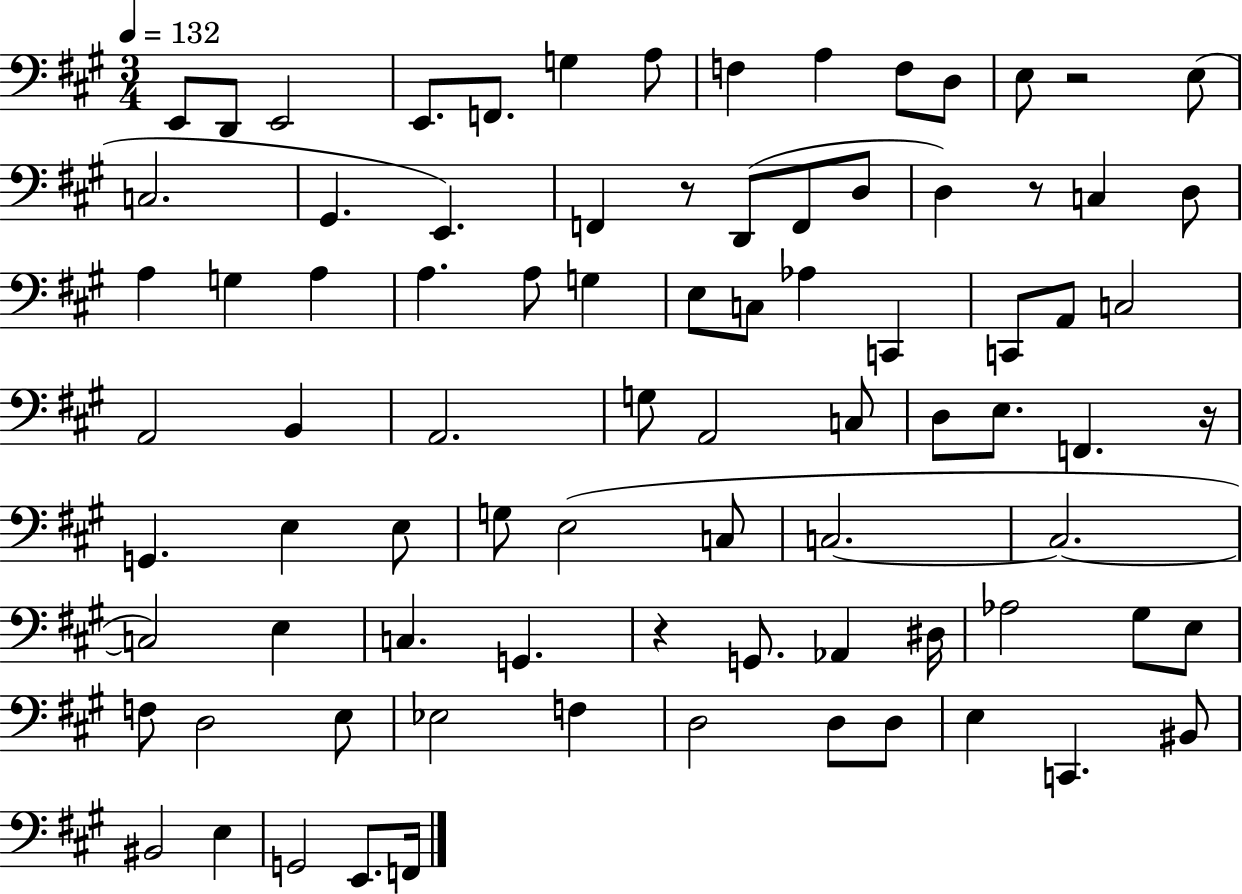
X:1
T:
M:3/4
L:1/8
Q:1/4=132
K:A clef=bass
E,, D,, E,,4 | E,,3/2 =F,,3/2 =G,2 A, | =F,2 A,2 =F, D, | E, z4 (E, |
=C,6 | G,,3 E,,3) | =F,,2 z (D,, =F,, D, | D,2) z =C,2 D, |
A,2 =G,2 A,2 | A,3 A, =G,2 | E, =C, _A,2 =C,,2 | =C,, A,, =C,4 |
A,,4 B,,2 | A,,6 | =G, A,,4 =C, | D, E,3/2 =F,,3 z/2 |
=G,,3 E,2 E, | =G, (E,4 =C, | =C,6- | =C,6- |
=C,4) E,2 | =C,3 =G,,3 | z2 =G,,3/2 _A,,2 ^D,/2 | _A,4 G, E, |
=F, D,4 E, | _E,4 =F,2 | D,4 D, D, | E,2 =C,,3 ^B,, |
^B,,4 E,2 | =G,,4 E,,3/2 =F,,/2 |]